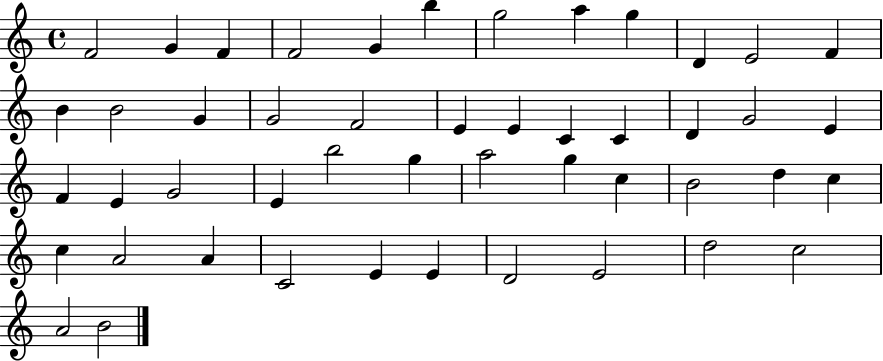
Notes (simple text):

F4/h G4/q F4/q F4/h G4/q B5/q G5/h A5/q G5/q D4/q E4/h F4/q B4/q B4/h G4/q G4/h F4/h E4/q E4/q C4/q C4/q D4/q G4/h E4/q F4/q E4/q G4/h E4/q B5/h G5/q A5/h G5/q C5/q B4/h D5/q C5/q C5/q A4/h A4/q C4/h E4/q E4/q D4/h E4/h D5/h C5/h A4/h B4/h